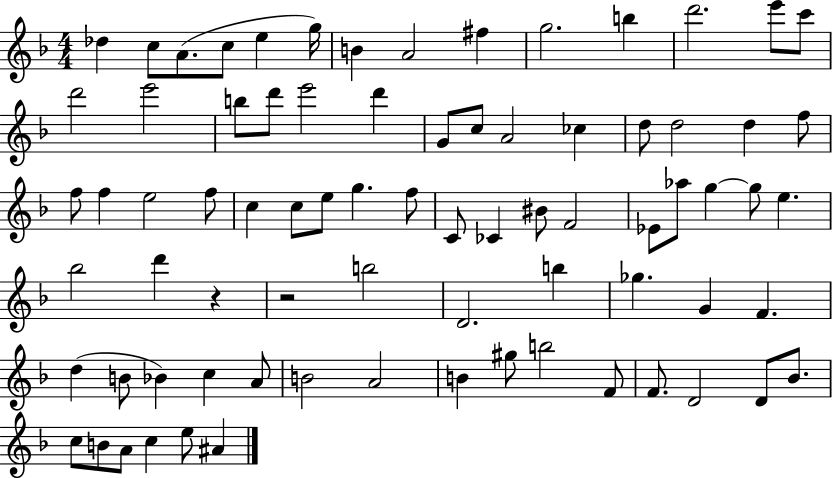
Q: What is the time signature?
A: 4/4